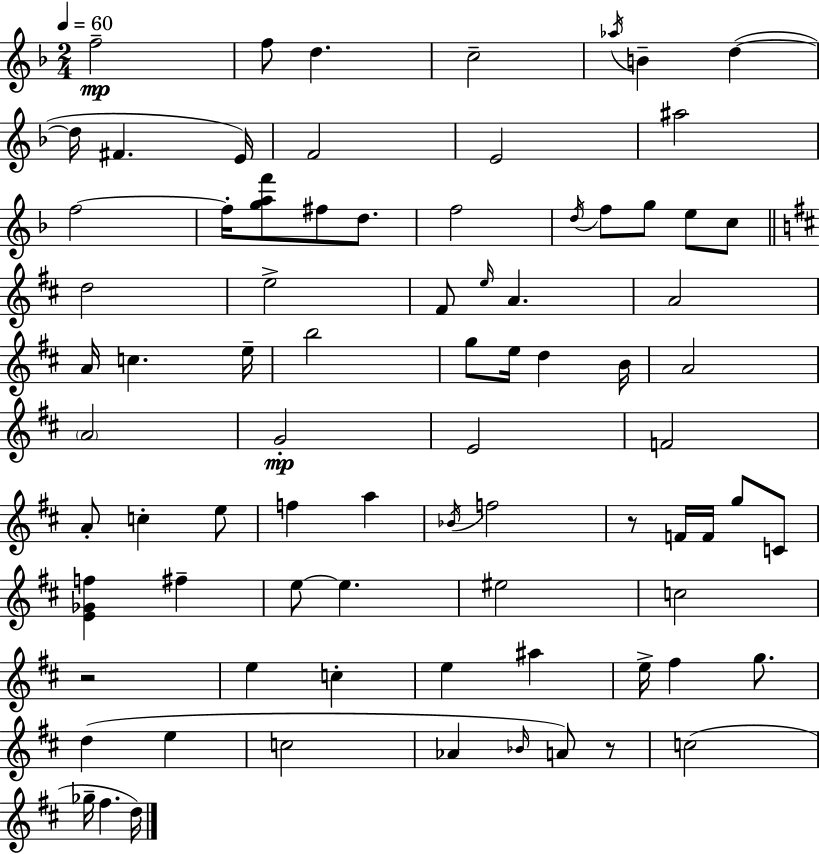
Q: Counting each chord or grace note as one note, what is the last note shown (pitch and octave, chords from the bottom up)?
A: D5